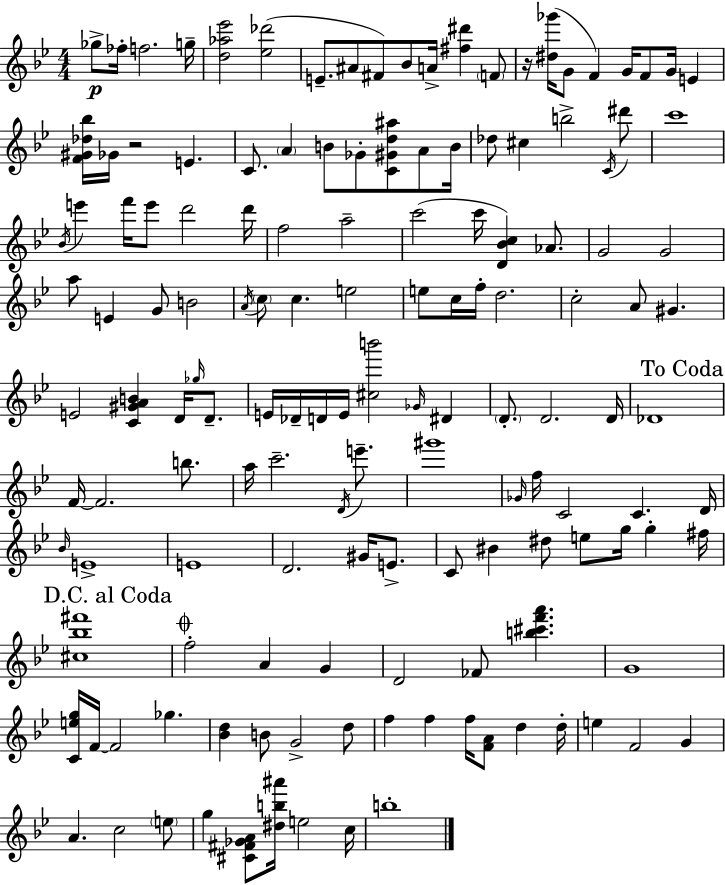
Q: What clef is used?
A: treble